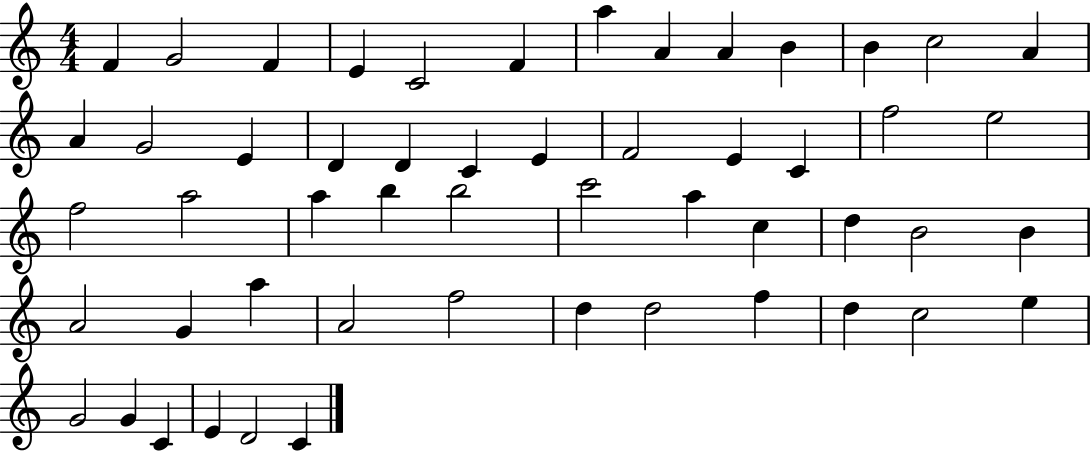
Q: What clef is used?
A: treble